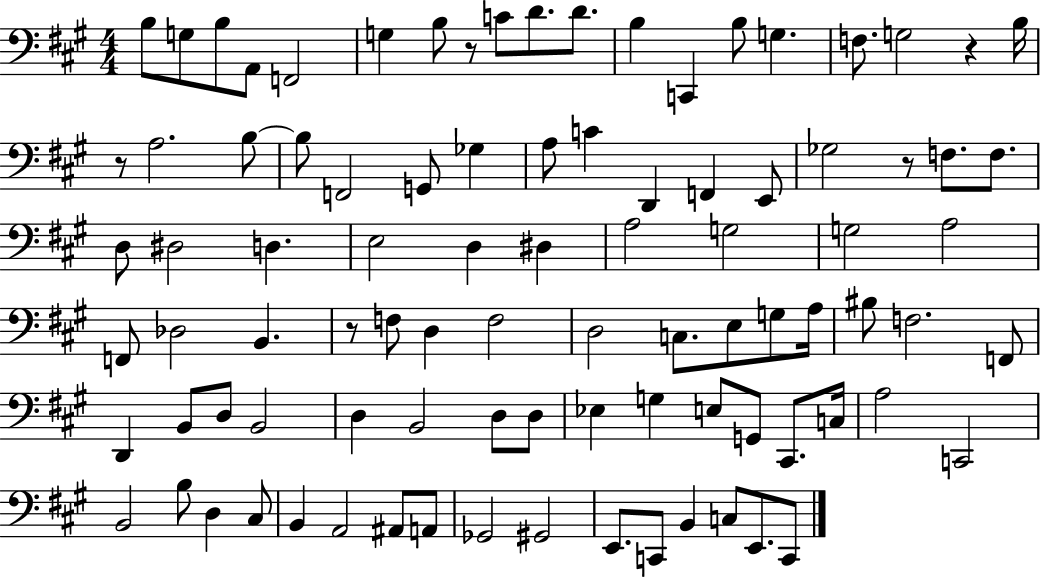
B3/e G3/e B3/e A2/e F2/h G3/q B3/e R/e C4/e D4/e. D4/e. B3/q C2/q B3/e G3/q. F3/e. G3/h R/q B3/s R/e A3/h. B3/e B3/e F2/h G2/e Gb3/q A3/e C4/q D2/q F2/q E2/e Gb3/h R/e F3/e. F3/e. D3/e D#3/h D3/q. E3/h D3/q D#3/q A3/h G3/h G3/h A3/h F2/e Db3/h B2/q. R/e F3/e D3/q F3/h D3/h C3/e. E3/e G3/e A3/s B#3/e F3/h. F2/e D2/q B2/e D3/e B2/h D3/q B2/h D3/e D3/e Eb3/q G3/q E3/e G2/e C#2/e. C3/s A3/h C2/h B2/h B3/e D3/q C#3/e B2/q A2/h A#2/e A2/e Gb2/h G#2/h E2/e. C2/e B2/q C3/e E2/e. C2/e